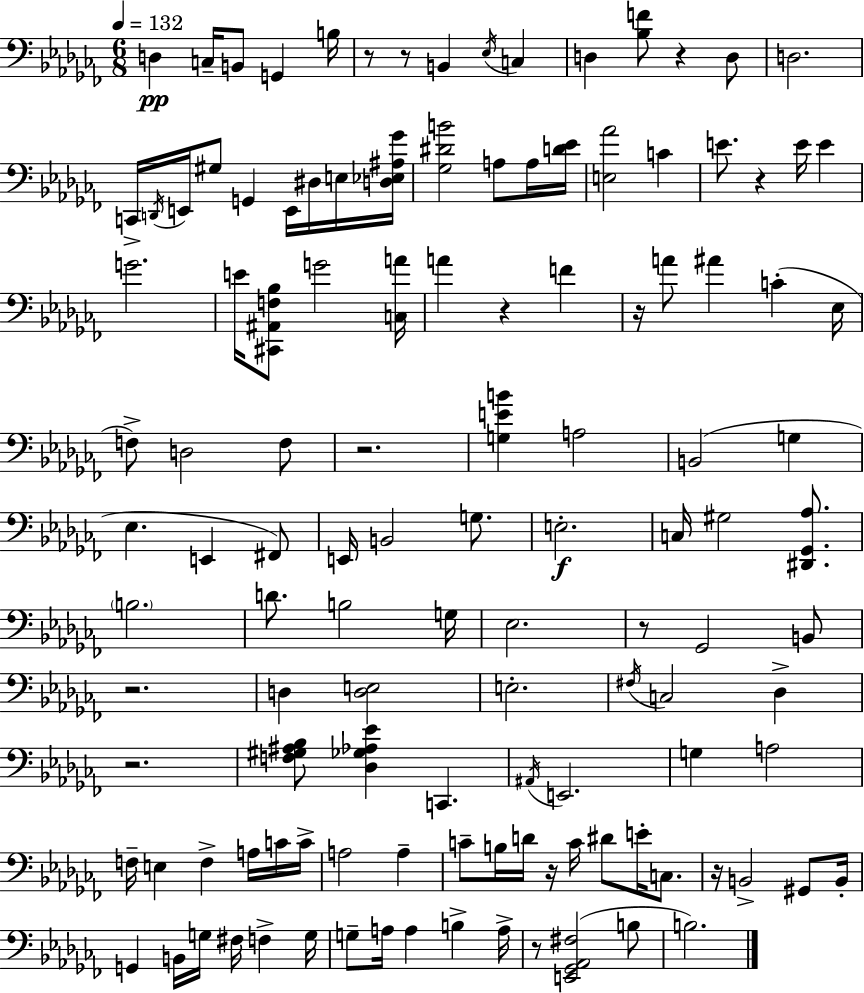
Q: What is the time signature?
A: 6/8